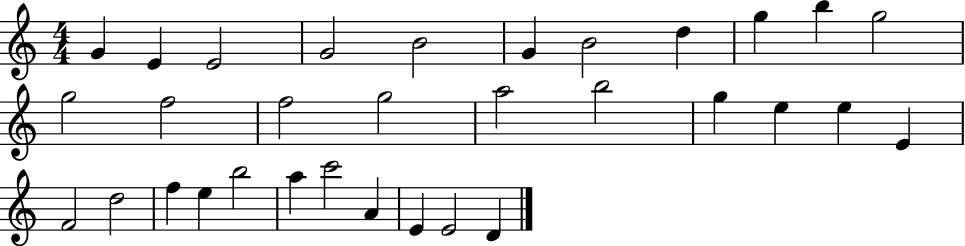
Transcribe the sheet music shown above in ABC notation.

X:1
T:
M:4/4
L:1/8
K:C
G2 E2 E4 | G4 B4 | G2 B4 d2 | g2 b2 g4 |
g4 f4 | f4 g4 | a4 b4 | g2 e2 e2 E2 |
F4 d4 | f2 e2 b4 | a2 c'4 A2 | E2 E4 D2 |]